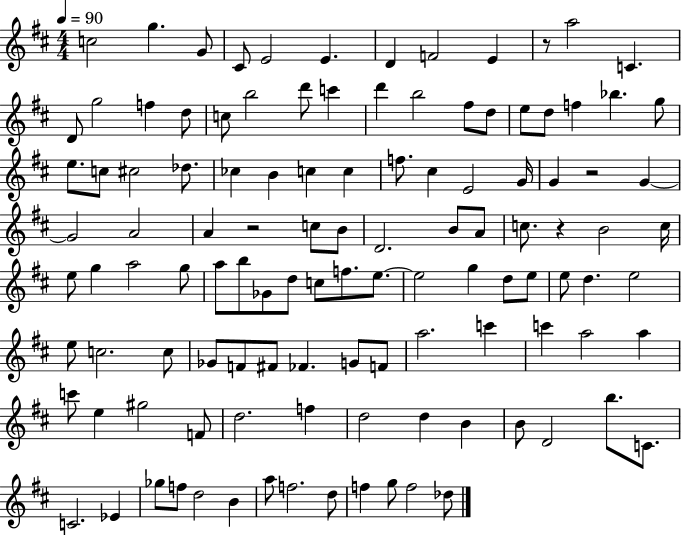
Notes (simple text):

C5/h G5/q. G4/e C#4/e E4/h E4/q. D4/q F4/h E4/q R/e A5/h C4/q. D4/e G5/h F5/q D5/e C5/e B5/h D6/e C6/q D6/q B5/h F#5/e D5/e E5/e D5/e F5/q Bb5/q. G5/e E5/e. C5/e C#5/h Db5/e. Cb5/q B4/q C5/q C5/q F5/e. C#5/q E4/h G4/s G4/q R/h G4/q G4/h A4/h A4/q R/h C5/e B4/e D4/h. B4/e A4/e C5/e. R/q B4/h C5/s E5/e G5/q A5/h G5/e A5/e B5/e Gb4/e D5/e C5/e F5/e. E5/e. E5/h G5/q D5/e E5/e E5/e D5/q. E5/h E5/e C5/h. C5/e Gb4/e F4/e F#4/e Fb4/q. G4/e F4/e A5/h. C6/q C6/q A5/h A5/q C6/e E5/q G#5/h F4/e D5/h. F5/q D5/h D5/q B4/q B4/e D4/h B5/e. C4/e. C4/h. Eb4/q Gb5/e F5/e D5/h B4/q A5/e F5/h. D5/e F5/q G5/e F5/h Db5/e